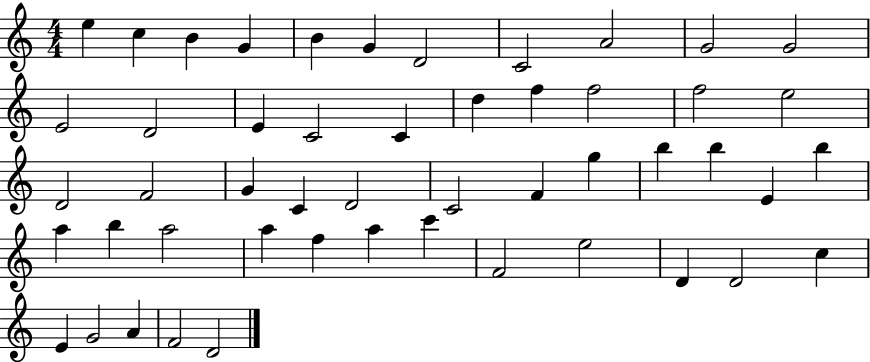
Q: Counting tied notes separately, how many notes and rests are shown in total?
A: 50